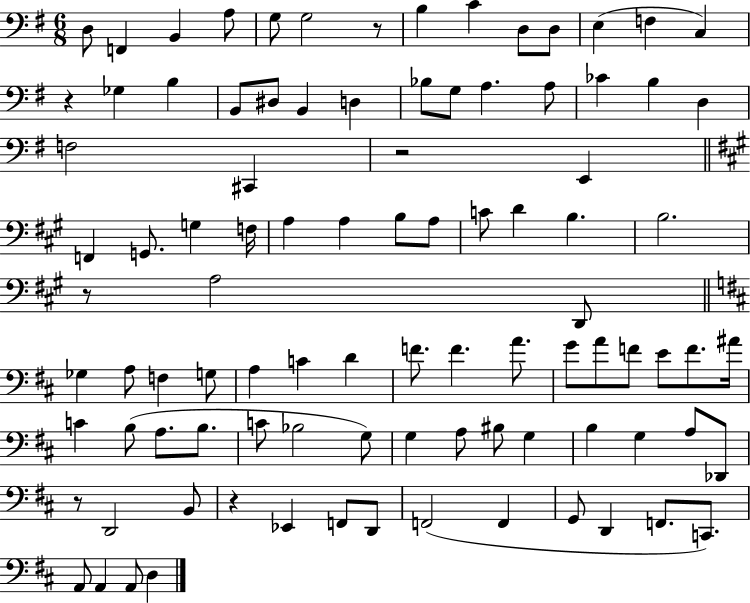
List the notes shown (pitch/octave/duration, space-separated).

D3/e F2/q B2/q A3/e G3/e G3/h R/e B3/q C4/q D3/e D3/e E3/q F3/q C3/q R/q Gb3/q B3/q B2/e D#3/e B2/q D3/q Bb3/e G3/e A3/q. A3/e Cb4/q B3/q D3/q F3/h C#2/q R/h E2/q F2/q G2/e. G3/q F3/s A3/q A3/q B3/e A3/e C4/e D4/q B3/q. B3/h. R/e A3/h D2/e Gb3/q A3/e F3/q G3/e A3/q C4/q D4/q F4/e. F4/q. A4/e. G4/e A4/e F4/e E4/e F4/e. A#4/s C4/q B3/e A3/e. B3/e. C4/e Bb3/h G3/e G3/q A3/e B#3/e G3/q B3/q G3/q A3/e Db2/e R/e D2/h B2/e R/q Eb2/q F2/e D2/e F2/h F2/q G2/e D2/q F2/e. C2/e. A2/e A2/q A2/e D3/q